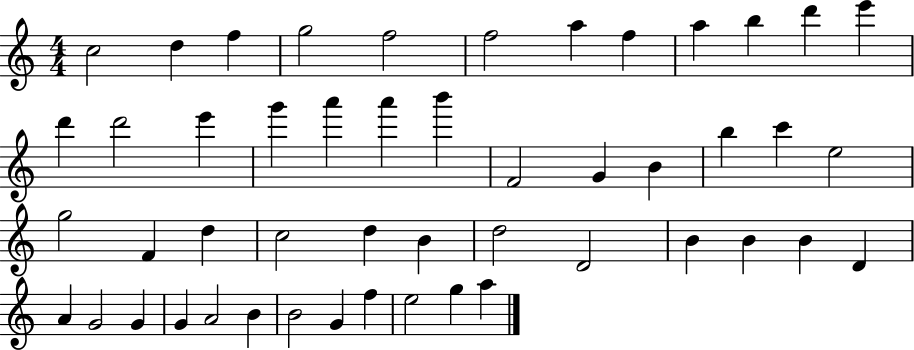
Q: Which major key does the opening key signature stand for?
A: C major